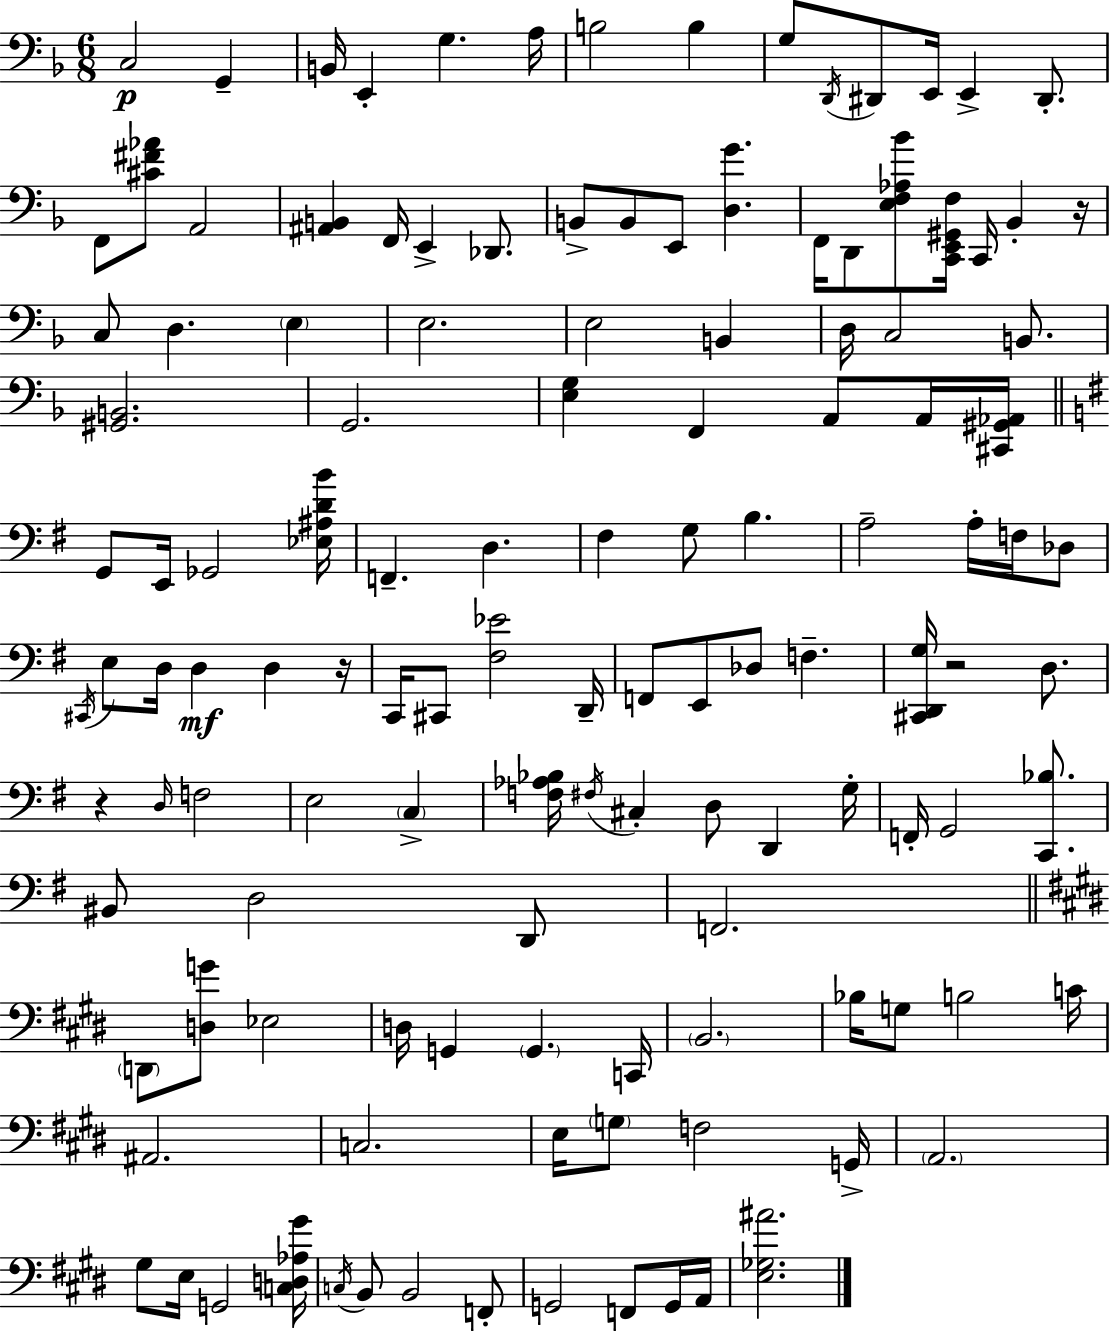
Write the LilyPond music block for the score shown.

{
  \clef bass
  \numericTimeSignature
  \time 6/8
  \key d \minor
  c2\p g,4-- | b,16 e,4-. g4. a16 | b2 b4 | g8 \acciaccatura { d,16 } dis,8 e,16 e,4-> dis,8.-. | \break f,8 <cis' fis' aes'>8 a,2 | <ais, b,>4 f,16 e,4-> des,8. | b,8-> b,8 e,8 <d g'>4. | f,16 d,8 <e f aes bes'>8 <c, e, gis, f>16 c,16 bes,4-. r16 | \break c8 d4. \parenthesize e4 | e2. | e2 b,4 | d16 c2 b,8. | \break <gis, b,>2. | g,2. | <e g>4 f,4 a,8 a,16 <cis, gis, aes,>16 | \bar "||" \break \key e \minor g,8 e,16 ges,2 <ees ais d' b'>16 | f,4.-- d4. | fis4 g8 b4. | a2-- a16-. f16 des8 | \break \acciaccatura { cis,16 } e8 d16 d4\mf d4 r16 | c,16 cis,8 <fis ees'>2 d,16-- | f,8 e,8 des8 f4.-- | <cis, d, g>16 r2 d8. | \break r4 \grace { d16 } f2 | e2 \parenthesize c4-> | <f aes bes>16 \acciaccatura { fis16 } cis4-. d8 d,4 g16-. | f,16-. g,2 <c, bes>8. | \break bis,8 d2 d,8 | f,2. | \bar "||" \break \key e \major \parenthesize d,8 <d g'>8 ees2 | d16 g,4 \parenthesize g,4. c,16 | \parenthesize b,2. | bes16 g8 b2 c'16 | \break ais,2. | c2. | e16 \parenthesize g8 f2 g,16-> | \parenthesize a,2. | \break gis8 e16 g,2 <c d aes gis'>16 | \acciaccatura { c16 } b,8 b,2 f,8-. | g,2 f,8 g,16 a,16 | <e ges ais'>2. | \break \bar "|."
}